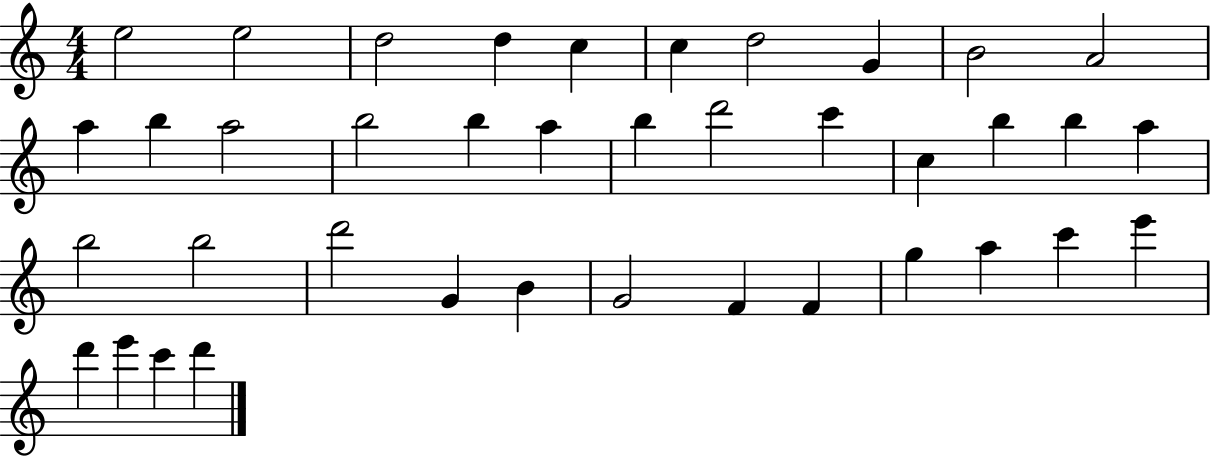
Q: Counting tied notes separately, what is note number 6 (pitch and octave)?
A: C5